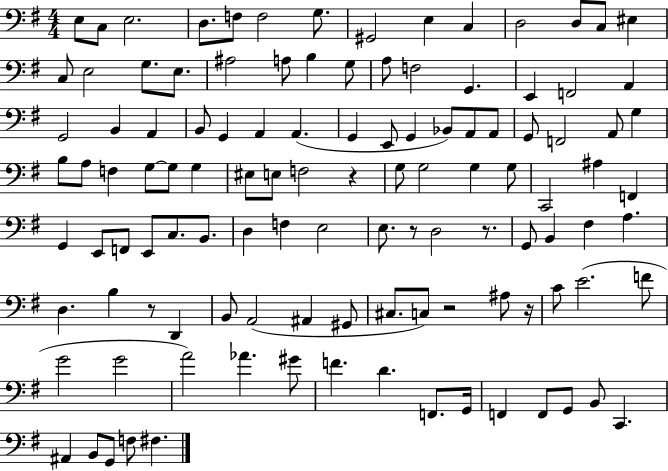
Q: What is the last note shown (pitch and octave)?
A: F#3